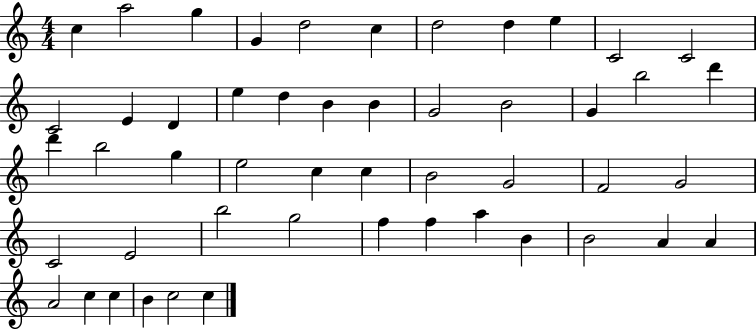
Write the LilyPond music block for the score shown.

{
  \clef treble
  \numericTimeSignature
  \time 4/4
  \key c \major
  c''4 a''2 g''4 | g'4 d''2 c''4 | d''2 d''4 e''4 | c'2 c'2 | \break c'2 e'4 d'4 | e''4 d''4 b'4 b'4 | g'2 b'2 | g'4 b''2 d'''4 | \break d'''4 b''2 g''4 | e''2 c''4 c''4 | b'2 g'2 | f'2 g'2 | \break c'2 e'2 | b''2 g''2 | f''4 f''4 a''4 b'4 | b'2 a'4 a'4 | \break a'2 c''4 c''4 | b'4 c''2 c''4 | \bar "|."
}